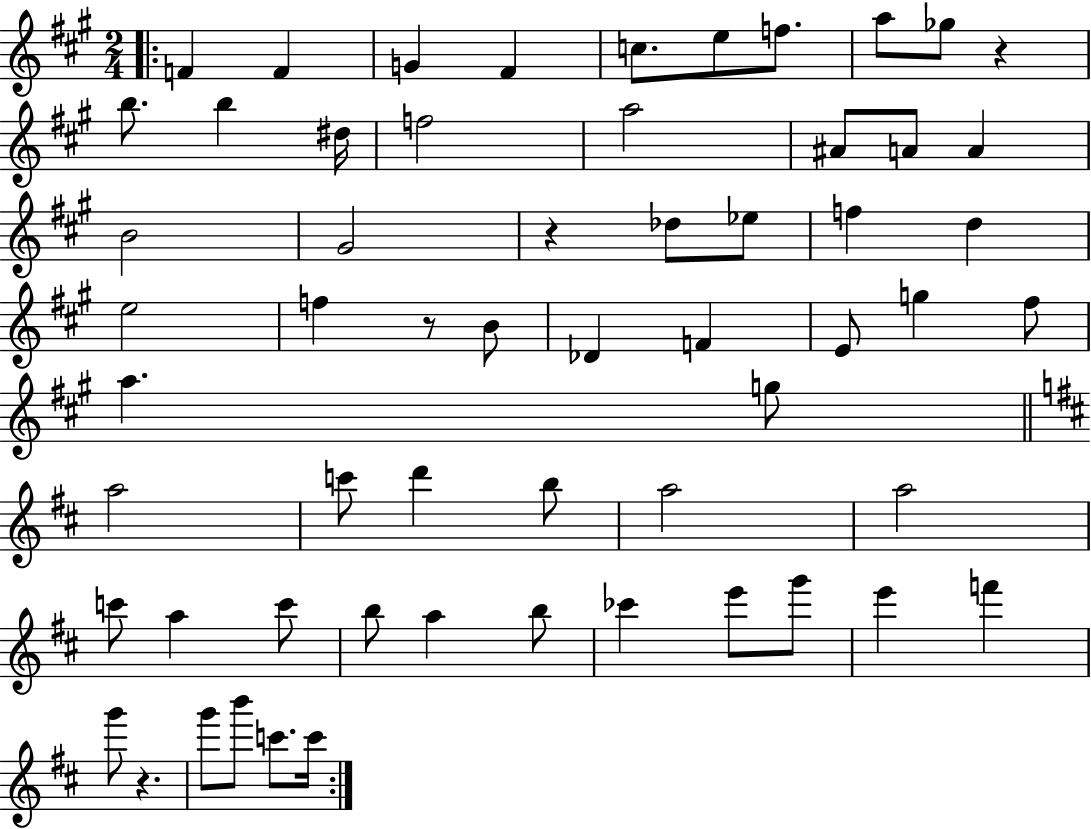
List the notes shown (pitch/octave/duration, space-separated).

F4/q F4/q G4/q F#4/q C5/e. E5/e F5/e. A5/e Gb5/e R/q B5/e. B5/q D#5/s F5/h A5/h A#4/e A4/e A4/q B4/h G#4/h R/q Db5/e Eb5/e F5/q D5/q E5/h F5/q R/e B4/e Db4/q F4/q E4/e G5/q F#5/e A5/q. G5/e A5/h C6/e D6/q B5/e A5/h A5/h C6/e A5/q C6/e B5/e A5/q B5/e Cb6/q E6/e G6/e E6/q F6/q G6/e R/q. G6/e B6/e C6/e. C6/s